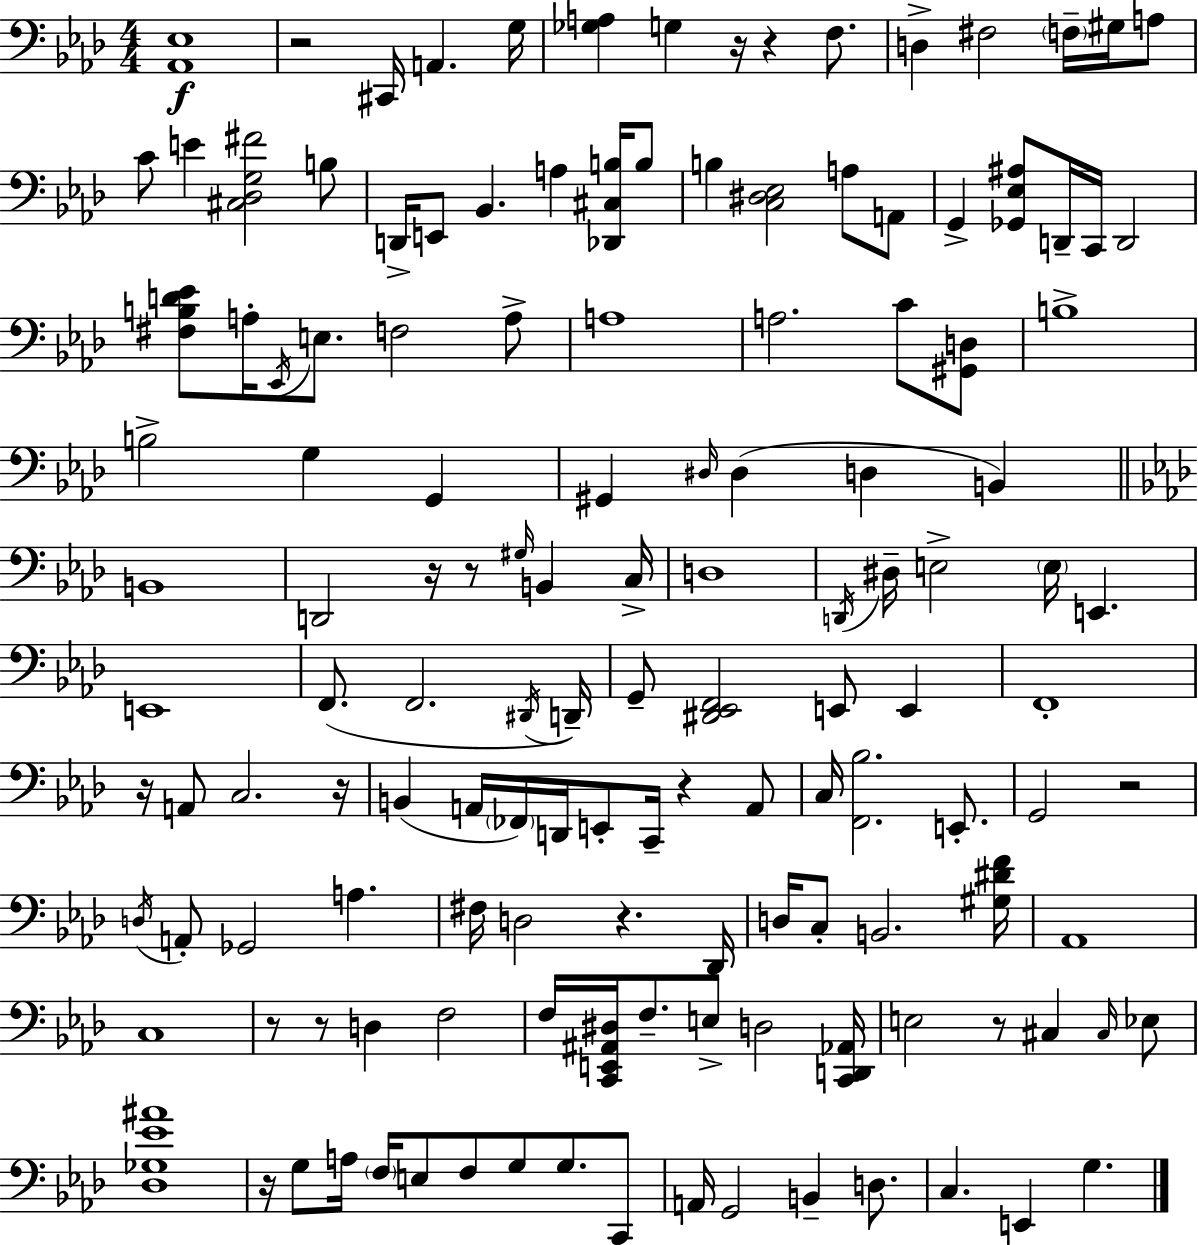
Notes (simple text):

[Ab2,Eb3]/w R/h C#2/s A2/q. G3/s [Gb3,A3]/q G3/q R/s R/q F3/e. D3/q F#3/h F3/s G#3/s A3/e C4/e E4/q [C#3,Db3,G3,F#4]/h B3/e D2/s E2/e Bb2/q. A3/q [Db2,C#3,B3]/s B3/e B3/q [C3,D#3,Eb3]/h A3/e A2/e G2/q [Gb2,Eb3,A#3]/e D2/s C2/s D2/h [F#3,B3,D4,Eb4]/e A3/s {Eb2/s} E3/e. F3/h A3/e A3/w A3/h. C4/e [G#2,D3]/e B3/w B3/h G3/q G2/q G#2/q {D#3/s} D#3/q D3/q B2/q B2/w D2/h R/s R/e {G#3/s} B2/q C3/s D3/w {D2/s} D#3/s E3/h E3/s E2/q. E2/w F2/e. F2/h. {D#2/s} D2/s G2/e [D#2,Eb2,F2]/h E2/e E2/q F2/w R/s A2/e C3/h. R/s B2/q A2/s Fb2/s D2/s E2/e C2/s R/q A2/e C3/s [F2,Bb3]/h. E2/e. G2/h R/h {D3/s} A2/e Gb2/h A3/q. F#3/s D3/h R/q. Db2/s D3/s C3/e B2/h. [G#3,D#4,F4]/s Ab2/w C3/w R/e R/e D3/q F3/h F3/s [C2,E2,A#2,D#3]/s F3/e. E3/e D3/h [C2,D2,Ab2]/s E3/h R/e C#3/q {C#3/s} Eb3/e [Db3,Gb3,Eb4,A#4]/w R/s G3/e A3/s F3/s E3/e F3/e G3/e G3/e. C2/e A2/s G2/h B2/q D3/e. C3/q. E2/q G3/q.